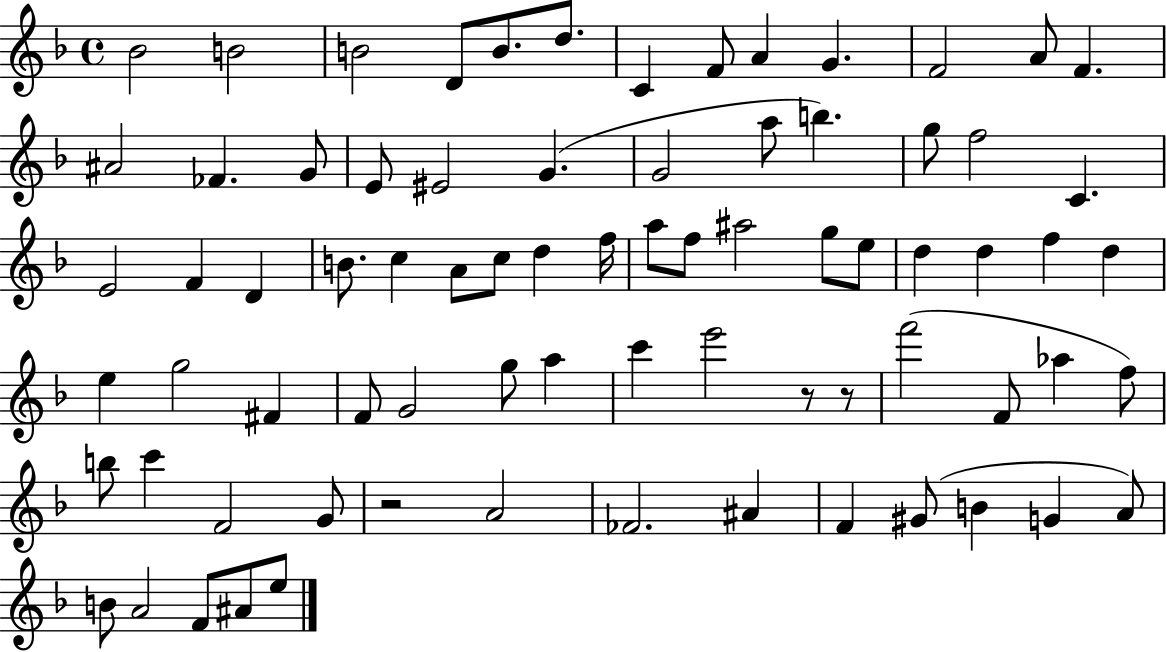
{
  \clef treble
  \time 4/4
  \defaultTimeSignature
  \key f \major
  bes'2 b'2 | b'2 d'8 b'8. d''8. | c'4 f'8 a'4 g'4. | f'2 a'8 f'4. | \break ais'2 fes'4. g'8 | e'8 eis'2 g'4.( | g'2 a''8 b''4.) | g''8 f''2 c'4. | \break e'2 f'4 d'4 | b'8. c''4 a'8 c''8 d''4 f''16 | a''8 f''8 ais''2 g''8 e''8 | d''4 d''4 f''4 d''4 | \break e''4 g''2 fis'4 | f'8 g'2 g''8 a''4 | c'''4 e'''2 r8 r8 | f'''2( f'8 aes''4 f''8) | \break b''8 c'''4 f'2 g'8 | r2 a'2 | fes'2. ais'4 | f'4 gis'8( b'4 g'4 a'8) | \break b'8 a'2 f'8 ais'8 e''8 | \bar "|."
}